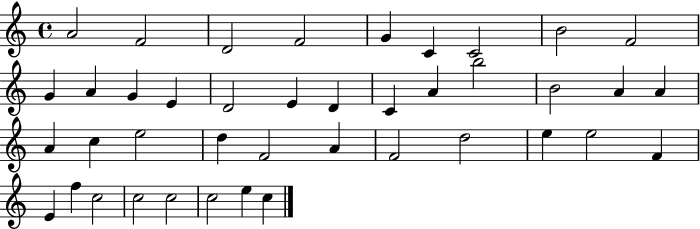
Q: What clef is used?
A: treble